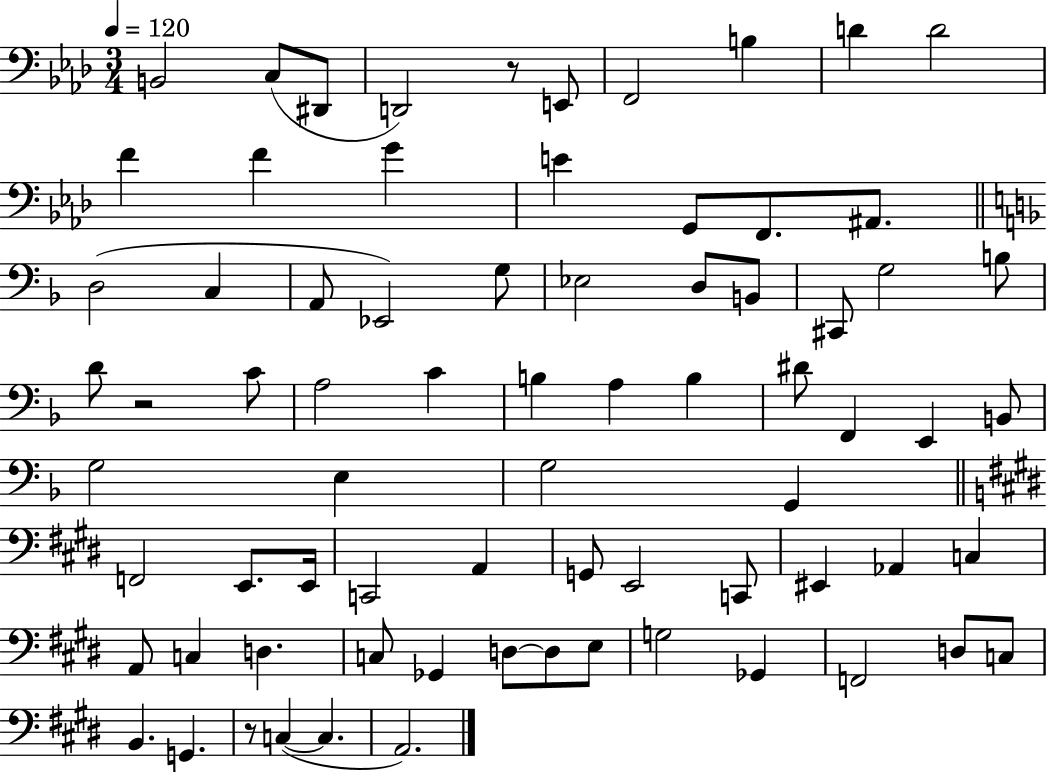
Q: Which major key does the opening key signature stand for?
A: Ab major